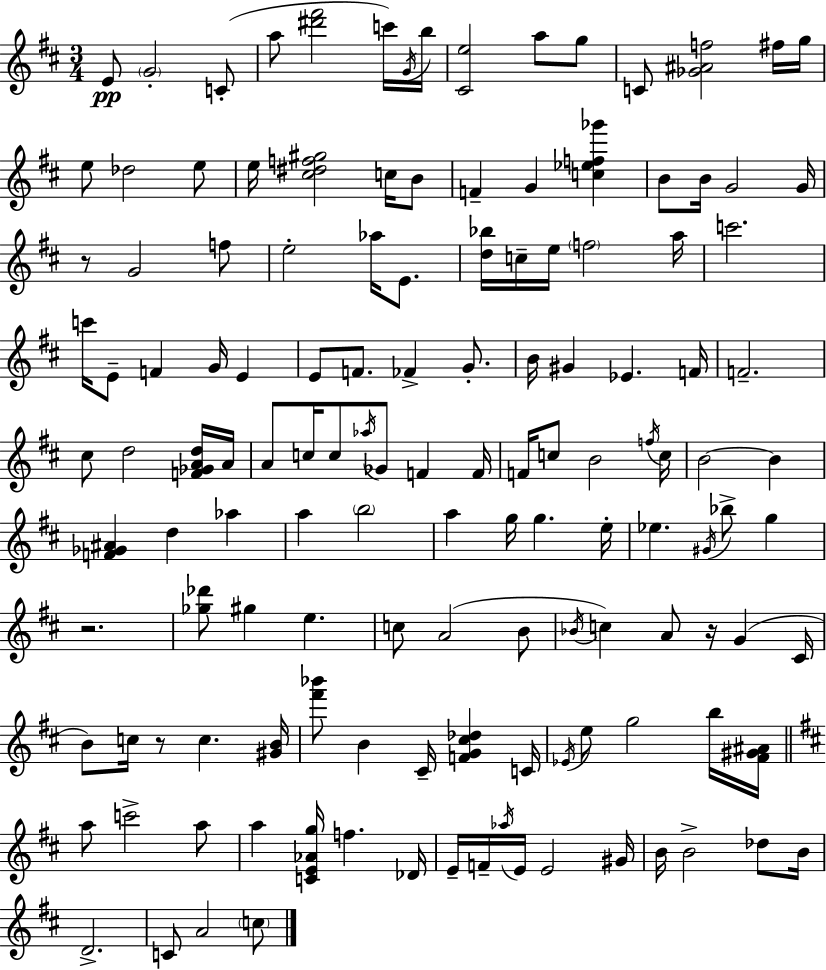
E4/e G4/h C4/e A5/e [D#6,F#6]/h C6/s {G4/s} B5/s [C#4,E5]/h A5/e G5/e C4/e [Gb4,A#4,F5]/h F#5/s G5/s E5/e Db5/h E5/e E5/s [C#5,D#5,F5,G#5]/h C5/s B4/e F4/q G4/q [C5,Eb5,F5,Gb6]/q B4/e B4/s G4/h G4/s R/e G4/h F5/e E5/h Ab5/s E4/e. [D5,Bb5]/s C5/s E5/s F5/h A5/s C6/h. C6/s E4/e F4/q G4/s E4/q E4/e F4/e. Fb4/q G4/e. B4/s G#4/q Eb4/q. F4/s F4/h. C#5/e D5/h [F4,Gb4,A4,D5]/s A4/s A4/e C5/s C5/e {Ab5/s} Gb4/e F4/q F4/s F4/s C5/e B4/h {F5/s} C5/s B4/h B4/q [F4,Gb4,A#4]/q D5/q Ab5/q A5/q B5/h A5/q G5/s G5/q. E5/s Eb5/q. {G#4/s} Bb5/e G5/q R/h. [Gb5,Db6]/e G#5/q E5/q. C5/e A4/h B4/e {Bb4/s} C5/q A4/e R/s G4/q C#4/s B4/e C5/s R/e C5/q. [G#4,B4]/s [F#6,Bb6]/e B4/q C#4/s [F4,G4,C#5,Db5]/q C4/s {Eb4/s} E5/e G5/h B5/s [F#4,G#4,A#4]/s A5/e C6/h A5/e A5/q [C4,E4,Ab4,G5]/s F5/q. Db4/s E4/s F4/s {Ab5/s} E4/s E4/h G#4/s B4/s B4/h Db5/e B4/s D4/h. C4/e A4/h C5/e